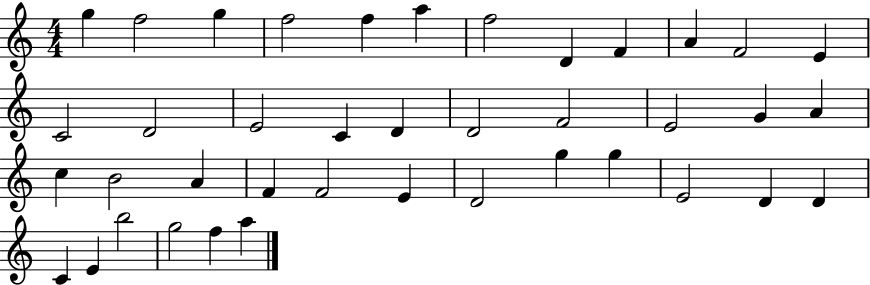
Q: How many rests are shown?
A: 0